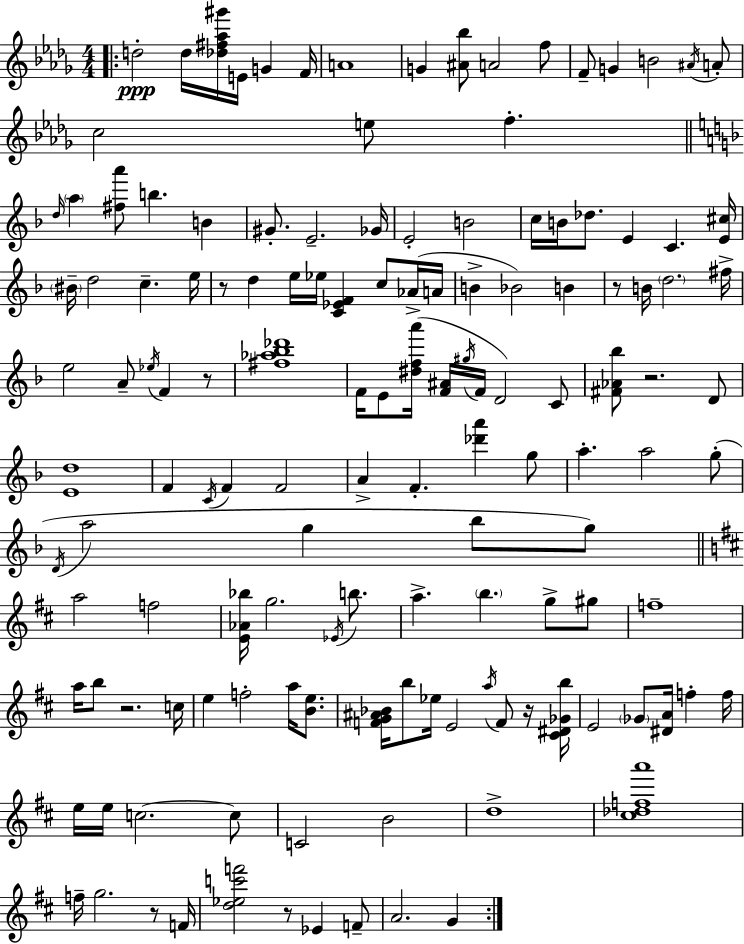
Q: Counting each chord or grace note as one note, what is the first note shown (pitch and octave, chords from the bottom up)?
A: D5